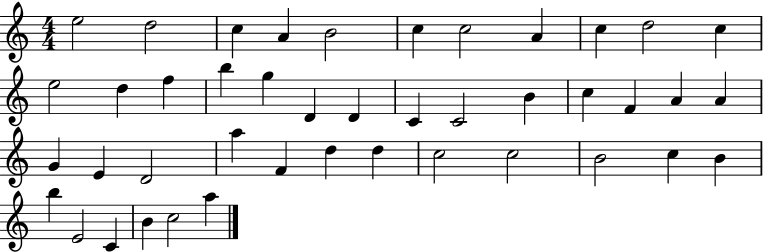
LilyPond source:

{
  \clef treble
  \numericTimeSignature
  \time 4/4
  \key c \major
  e''2 d''2 | c''4 a'4 b'2 | c''4 c''2 a'4 | c''4 d''2 c''4 | \break e''2 d''4 f''4 | b''4 g''4 d'4 d'4 | c'4 c'2 b'4 | c''4 f'4 a'4 a'4 | \break g'4 e'4 d'2 | a''4 f'4 d''4 d''4 | c''2 c''2 | b'2 c''4 b'4 | \break b''4 e'2 c'4 | b'4 c''2 a''4 | \bar "|."
}